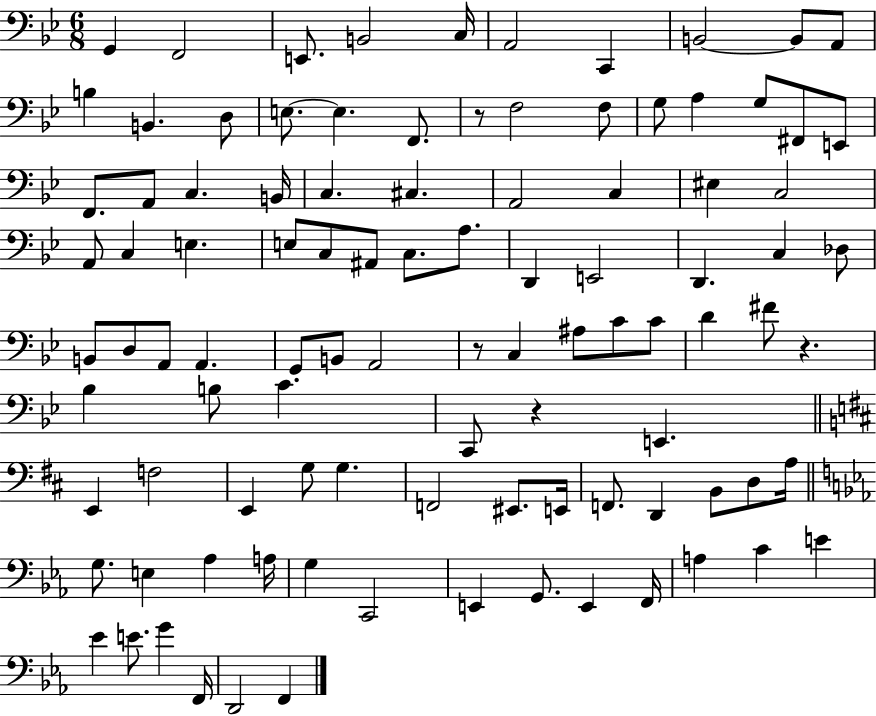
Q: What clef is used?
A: bass